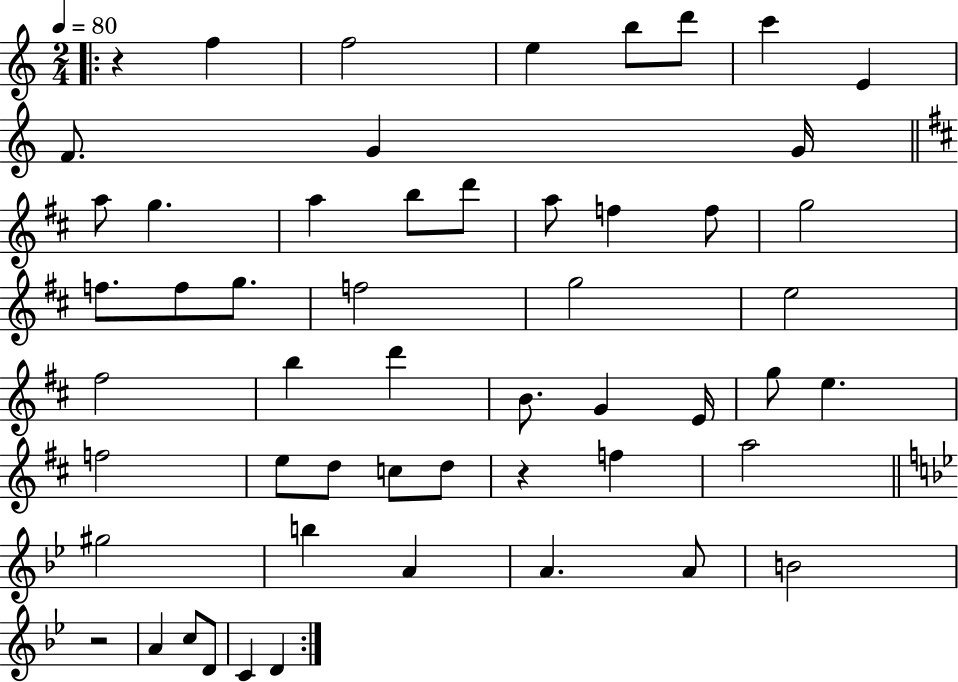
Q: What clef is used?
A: treble